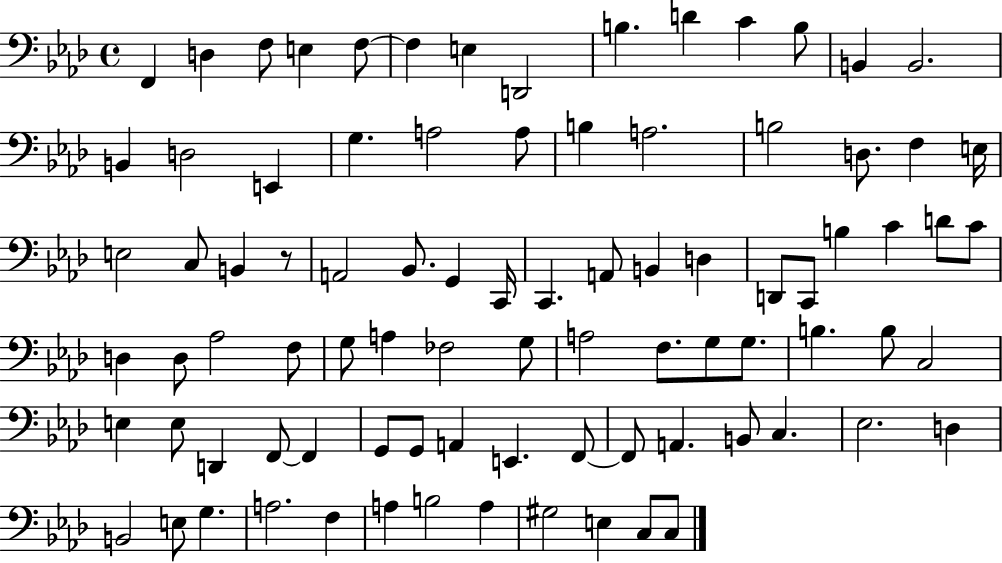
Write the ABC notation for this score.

X:1
T:
M:C
L:1/8
K:Ab clef=bass
F,,2 =D,2 F, =E,2 F,- | F,2 =E,2 =D,,4 | =B,3 =D2 C2 =B, | =B,,2 =B,,6 |
=B,,2 =D,4 =E,,2 | G,3 =A,4 =A, | =B,2 =A,6 | =B,4 =D,3/2 F,2 =E,/2 |
=E,4 C, =B,,2 z | =A,,4 B,,3/2 G,,2 C,,/2 | C,,3 =A,, =B,,2 =D,2 | =D,, C,, =B,2 C2 =D C |
=D,2 =D, A,4 F, | G, =A,2 _F,4 G, | =A,4 F,3/2 G, G,3/2 | =B,3 =B, C,4 |
=E,2 =E, =D,,2 F,,- F,,2 | G,, G,, =A,,2 =E,,3 F,,- | F,, =A,,3 =B,, C,3 | E,6 =D,2 |
=B,,4 =E, G,3 | =A,6 F,2 | =A,2 =B,4 =A,2 | ^G,4 =E,2 C, C, |]